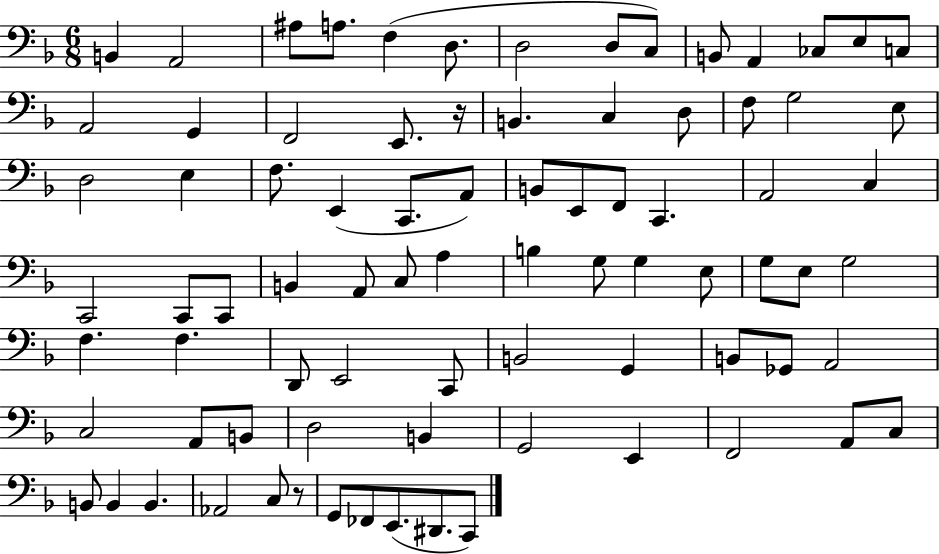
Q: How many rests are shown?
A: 2